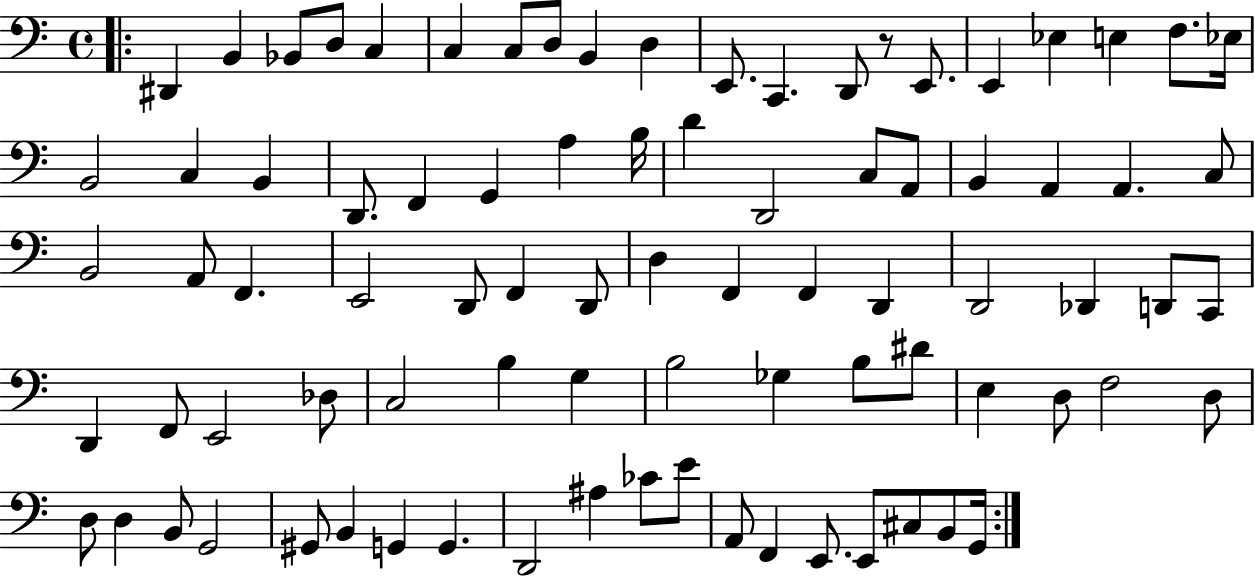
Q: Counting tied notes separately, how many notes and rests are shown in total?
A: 85